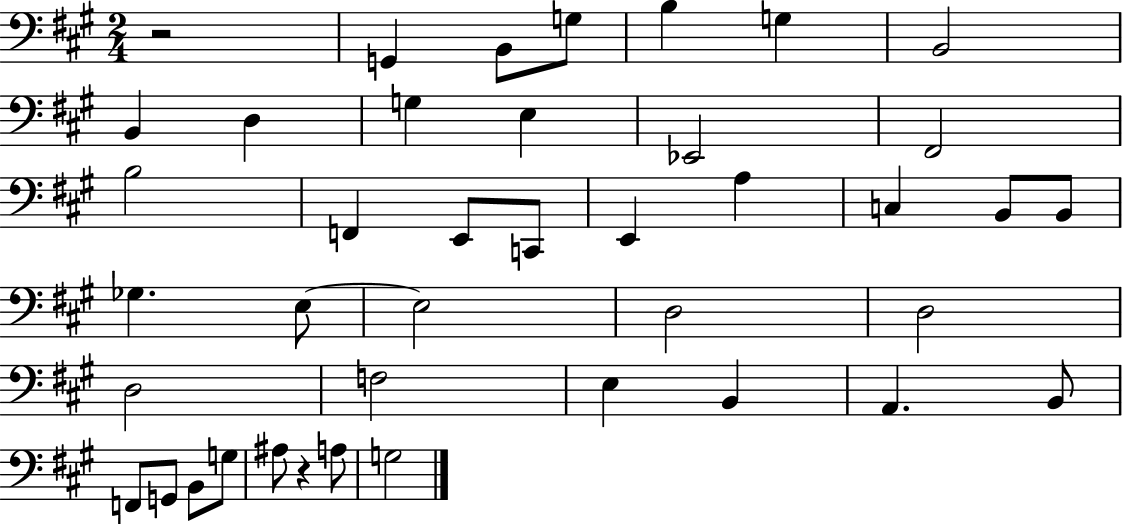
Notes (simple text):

R/h G2/q B2/e G3/e B3/q G3/q B2/h B2/q D3/q G3/q E3/q Eb2/h F#2/h B3/h F2/q E2/e C2/e E2/q A3/q C3/q B2/e B2/e Gb3/q. E3/e E3/h D3/h D3/h D3/h F3/h E3/q B2/q A2/q. B2/e F2/e G2/e B2/e G3/e A#3/e R/q A3/e G3/h